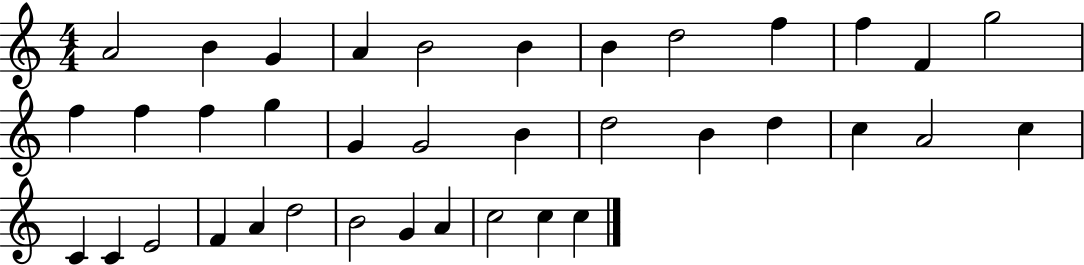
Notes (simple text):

A4/h B4/q G4/q A4/q B4/h B4/q B4/q D5/h F5/q F5/q F4/q G5/h F5/q F5/q F5/q G5/q G4/q G4/h B4/q D5/h B4/q D5/q C5/q A4/h C5/q C4/q C4/q E4/h F4/q A4/q D5/h B4/h G4/q A4/q C5/h C5/q C5/q